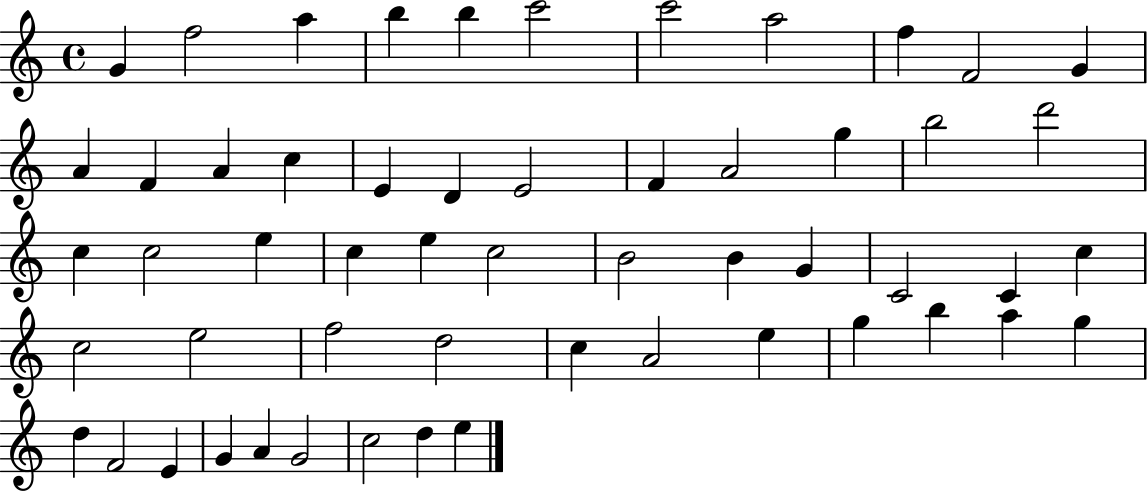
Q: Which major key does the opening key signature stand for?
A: C major